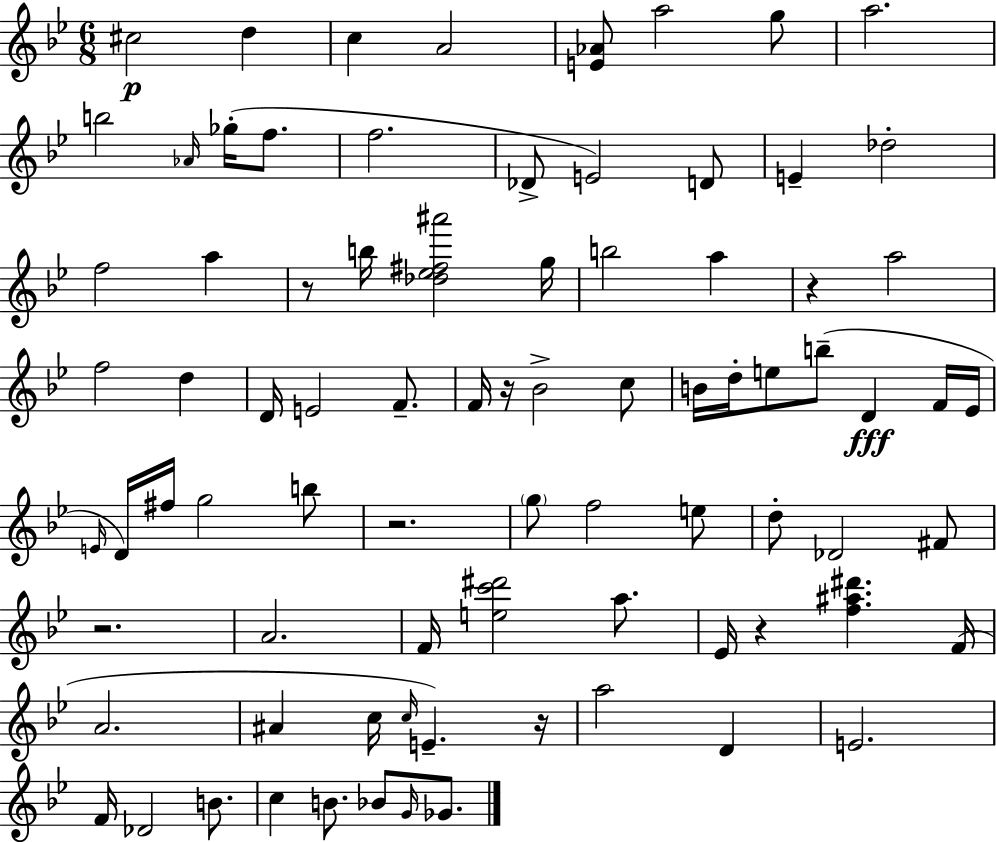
{
  \clef treble
  \numericTimeSignature
  \time 6/8
  \key bes \major
  cis''2\p d''4 | c''4 a'2 | <e' aes'>8 a''2 g''8 | a''2. | \break b''2 \grace { aes'16 } ges''16-.( f''8. | f''2. | des'8-> e'2) d'8 | e'4-- des''2-. | \break f''2 a''4 | r8 b''16 <des'' ees'' fis'' ais'''>2 g''16 | b''2 a''4 | r4 a''2 | \break f''2 d''4 | d'16 e'2 f'8.-- | f'16 r16 bes'2-> c''8 | b'16 d''16-. e''8 b''8--( d'4\fff f'16 ees'16 | \break \grace { e'16 }) d'16 fis''16 g''2 b''8 | r2. | \parenthesize g''8 f''2 e''8 | d''8-. des'2 fis'8 | \break r2. | a'2. | f'16 <e'' c''' dis'''>2 a''8. | ees'16 r4 <f'' ais'' dis'''>4. f'16( | \break a'2. | ais'4 c''16 \grace { c''16 } e'4.--) r16 | a''2 d'4 | e'2. | \break f'16 des'2 b'8. | c''4 b'8. bes'8 \grace { g'16 } ges'8. | \bar "|."
}